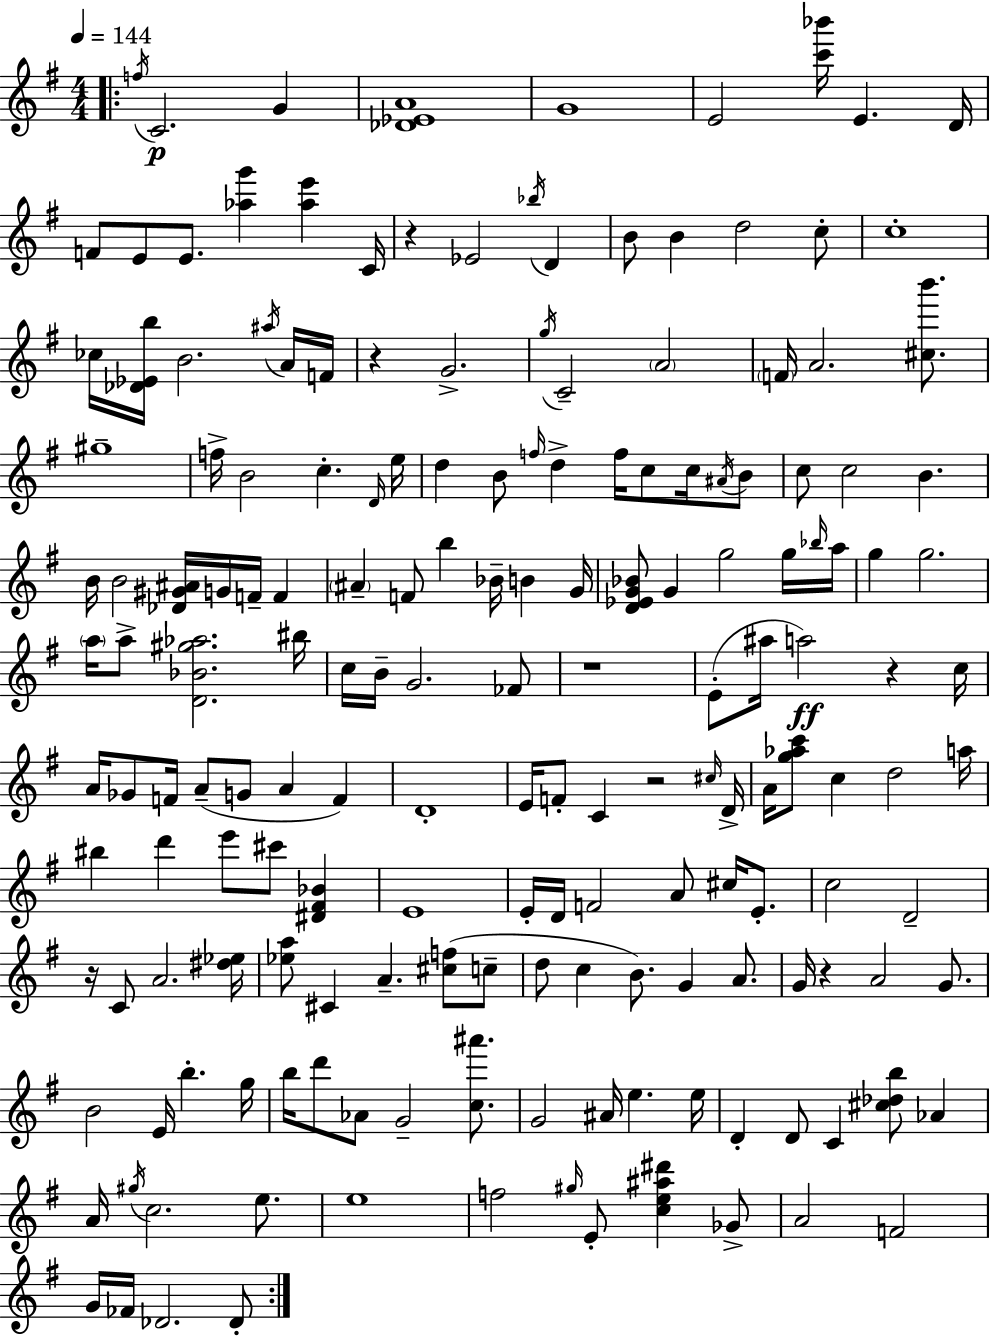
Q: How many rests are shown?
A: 7